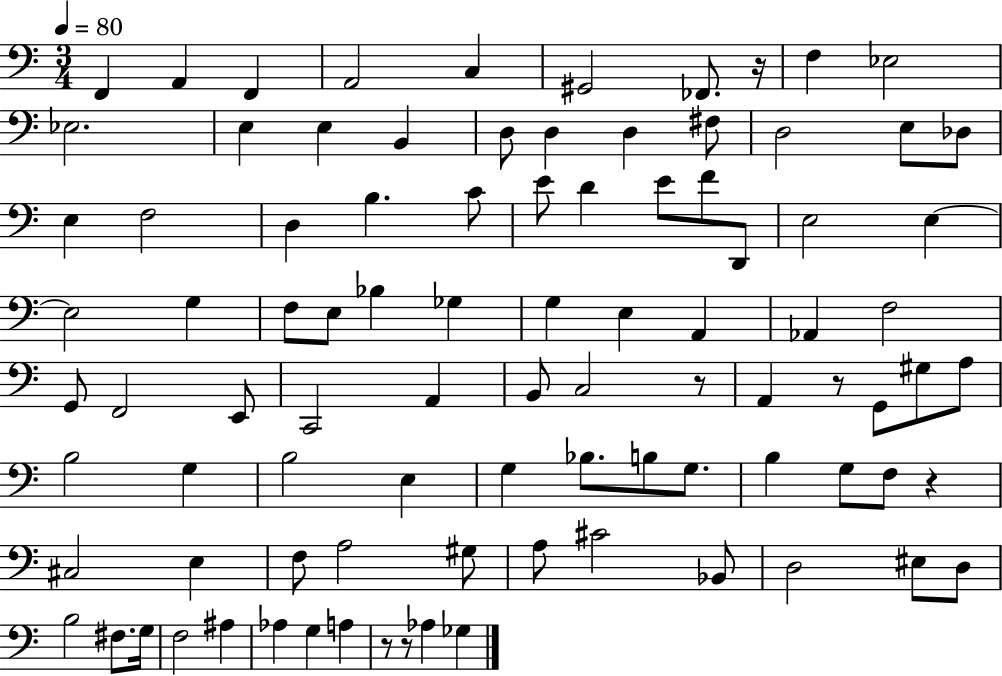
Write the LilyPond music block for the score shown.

{
  \clef bass
  \numericTimeSignature
  \time 3/4
  \key c \major
  \tempo 4 = 80
  f,4 a,4 f,4 | a,2 c4 | gis,2 fes,8. r16 | f4 ees2 | \break ees2. | e4 e4 b,4 | d8 d4 d4 fis8 | d2 e8 des8 | \break e4 f2 | d4 b4. c'8 | e'8 d'4 e'8 f'8 d,8 | e2 e4~ | \break e2 g4 | f8 e8 bes4 ges4 | g4 e4 a,4 | aes,4 f2 | \break g,8 f,2 e,8 | c,2 a,4 | b,8 c2 r8 | a,4 r8 g,8 gis8 a8 | \break b2 g4 | b2 e4 | g4 bes8. b8 g8. | b4 g8 f8 r4 | \break cis2 e4 | f8 a2 gis8 | a8 cis'2 bes,8 | d2 eis8 d8 | \break b2 fis8. g16 | f2 ais4 | aes4 g4 a4 | r8 r8 aes4 ges4 | \break \bar "|."
}